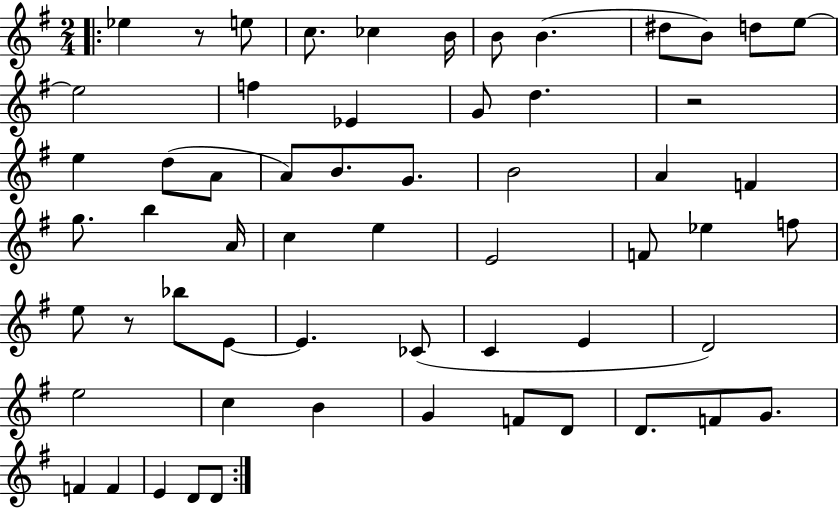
{
  \clef treble
  \numericTimeSignature
  \time 2/4
  \key g \major
  \repeat volta 2 { \bar ".|:" ees''4 r8 e''8 | c''8. ces''4 b'16 | b'8 b'4.( | dis''8 b'8) d''8 e''8~ | \break e''2 | f''4 ees'4 | g'8 d''4. | r2 | \break e''4 d''8( a'8 | a'8) b'8. g'8. | b'2 | a'4 f'4 | \break g''8. b''4 a'16 | c''4 e''4 | e'2 | f'8 ees''4 f''8 | \break e''8 r8 bes''8 e'8~ | e'4. ces'8( | c'4 e'4 | d'2) | \break e''2 | c''4 b'4 | g'4 f'8 d'8 | d'8. f'8 g'8. | \break f'4 f'4 | e'4 d'8 d'8 | }
}